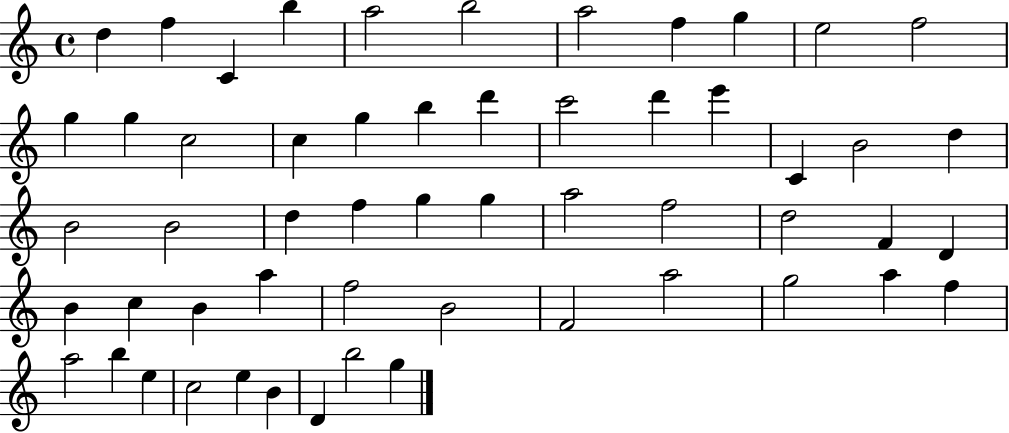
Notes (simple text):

D5/q F5/q C4/q B5/q A5/h B5/h A5/h F5/q G5/q E5/h F5/h G5/q G5/q C5/h C5/q G5/q B5/q D6/q C6/h D6/q E6/q C4/q B4/h D5/q B4/h B4/h D5/q F5/q G5/q G5/q A5/h F5/h D5/h F4/q D4/q B4/q C5/q B4/q A5/q F5/h B4/h F4/h A5/h G5/h A5/q F5/q A5/h B5/q E5/q C5/h E5/q B4/q D4/q B5/h G5/q